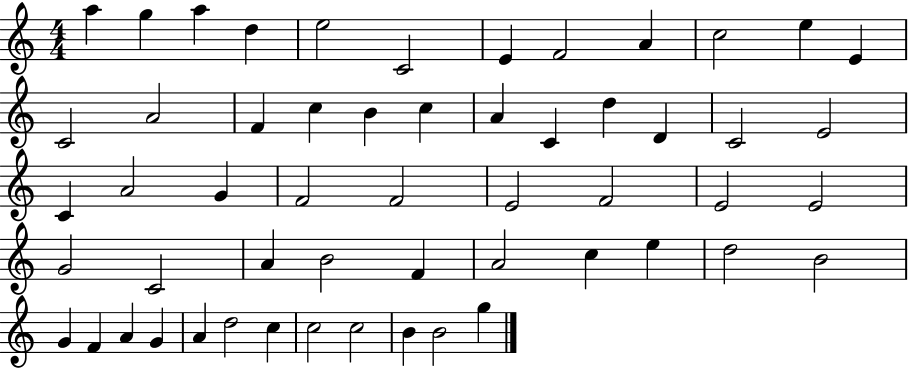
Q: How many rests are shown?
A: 0